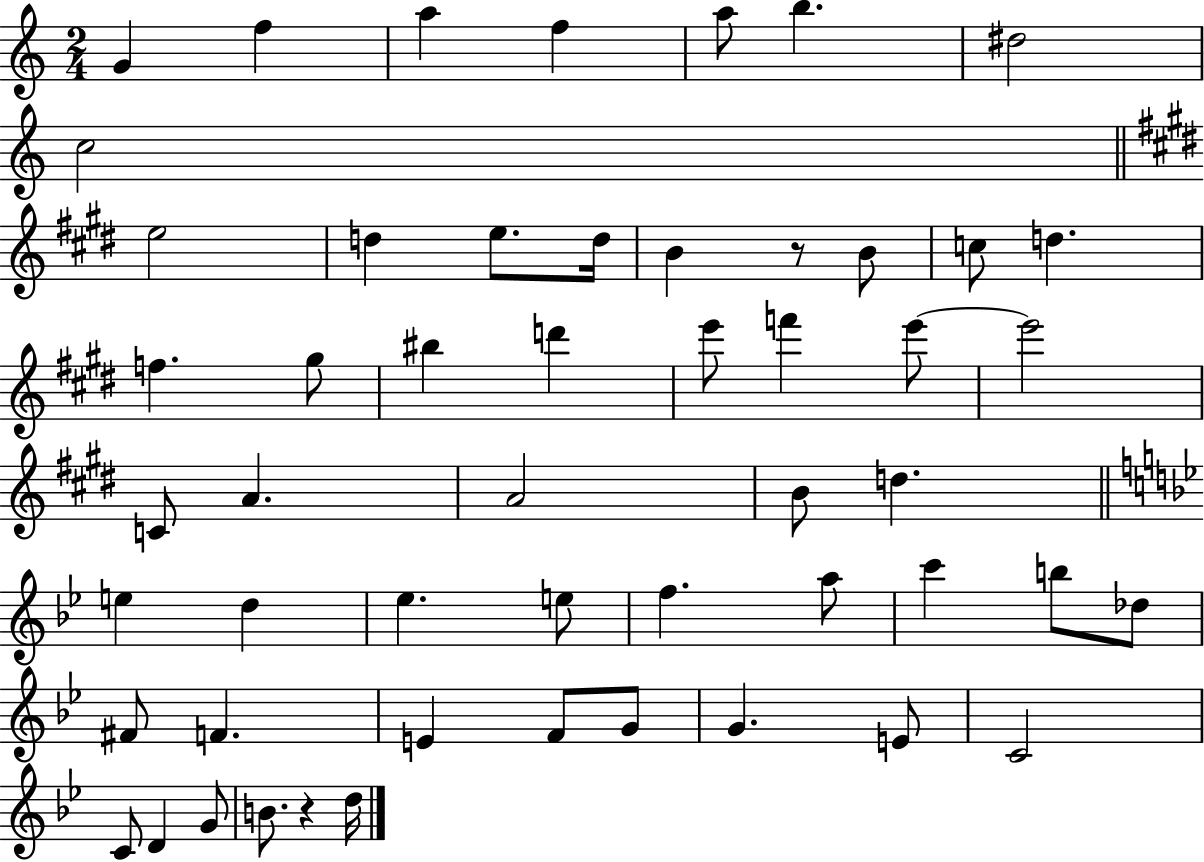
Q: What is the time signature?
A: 2/4